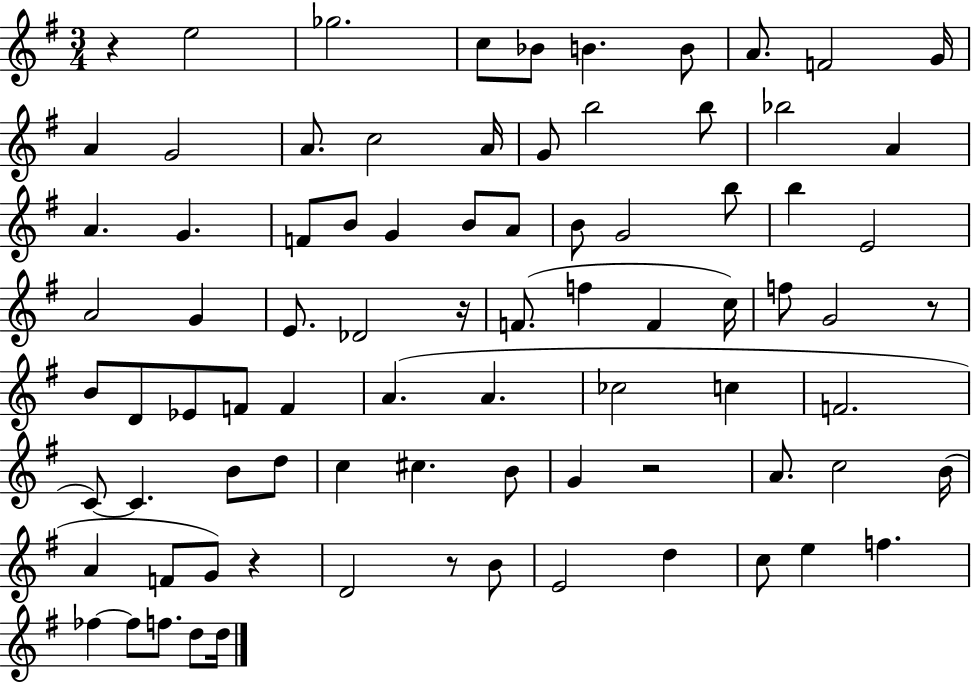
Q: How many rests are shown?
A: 6